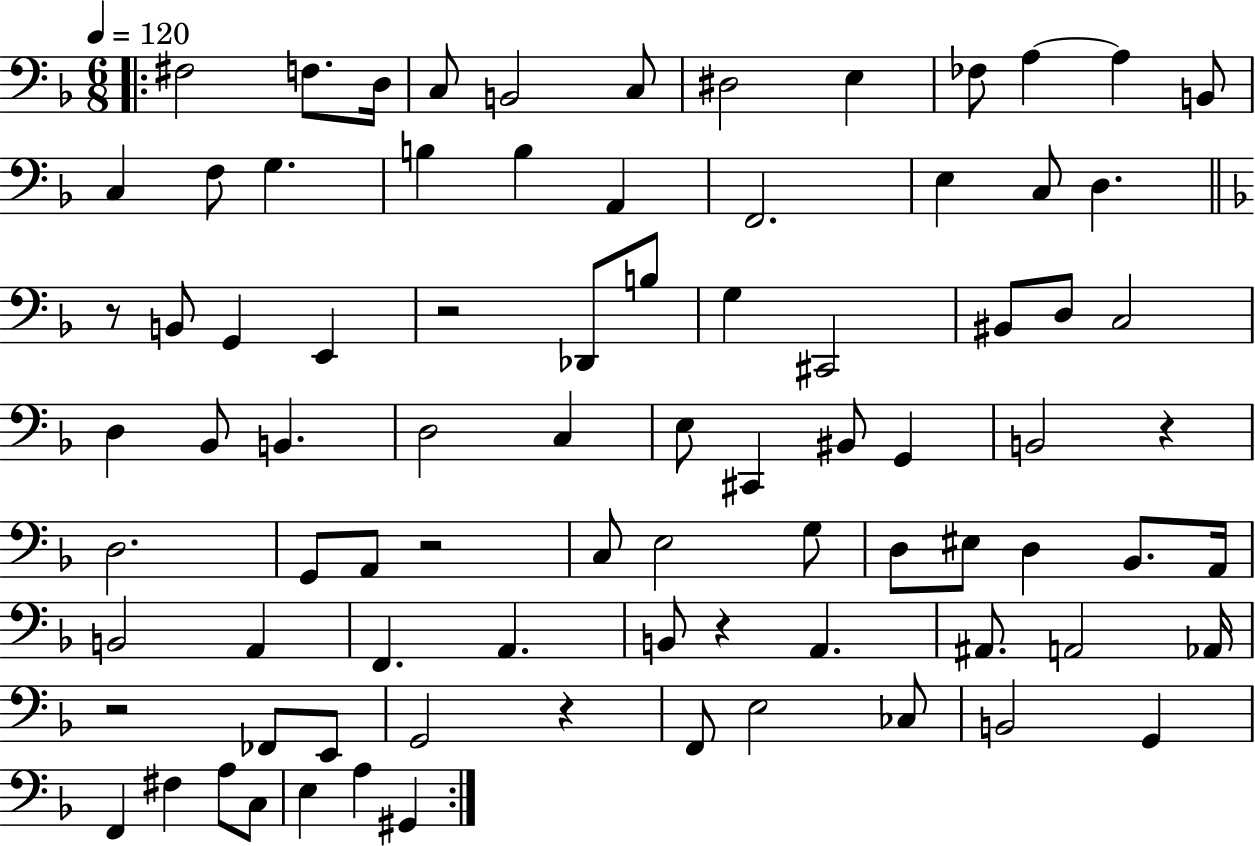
X:1
T:
M:6/8
L:1/8
Q:1/4=120
K:F clef=bass
|: ^F,4 =F,3/2 D,/2 | C, =B,,4 C, | ^D,4 E,2 | _F, A,2- A,2 =B,, |
C,2 F, G,3 | =B,2 =B,2 A,,2 | F,,6 | E,2 C, D,3 ||
K:F clef=bass
z =B,, G,,2 E,,2 | z4 _D,, =B, | G,2 ^C,,4 | ^B,, D, C,4 |
D,2 B,, =B,,3 | D,4 C,2 | E, ^C,,2 ^B,, G,,2 | =B,,4 z2 |
D,6 | G,, A,, z4 | C, E,4 G, | D, ^E, D,2 B,,3/2 A,,/2 |
=B,,4 A,,2 | F,,3 A,,3 | =B,, z2 A,,3 | ^A,,3/2 =A,,4 _A,,/2 |
z4 _F,, E,, | G,,4 z2 | F,, E,4 _C, | =B,,4 G,,2 |
F,,2 ^F,2 A, C, | E,2 A,2 ^G,,2 :|